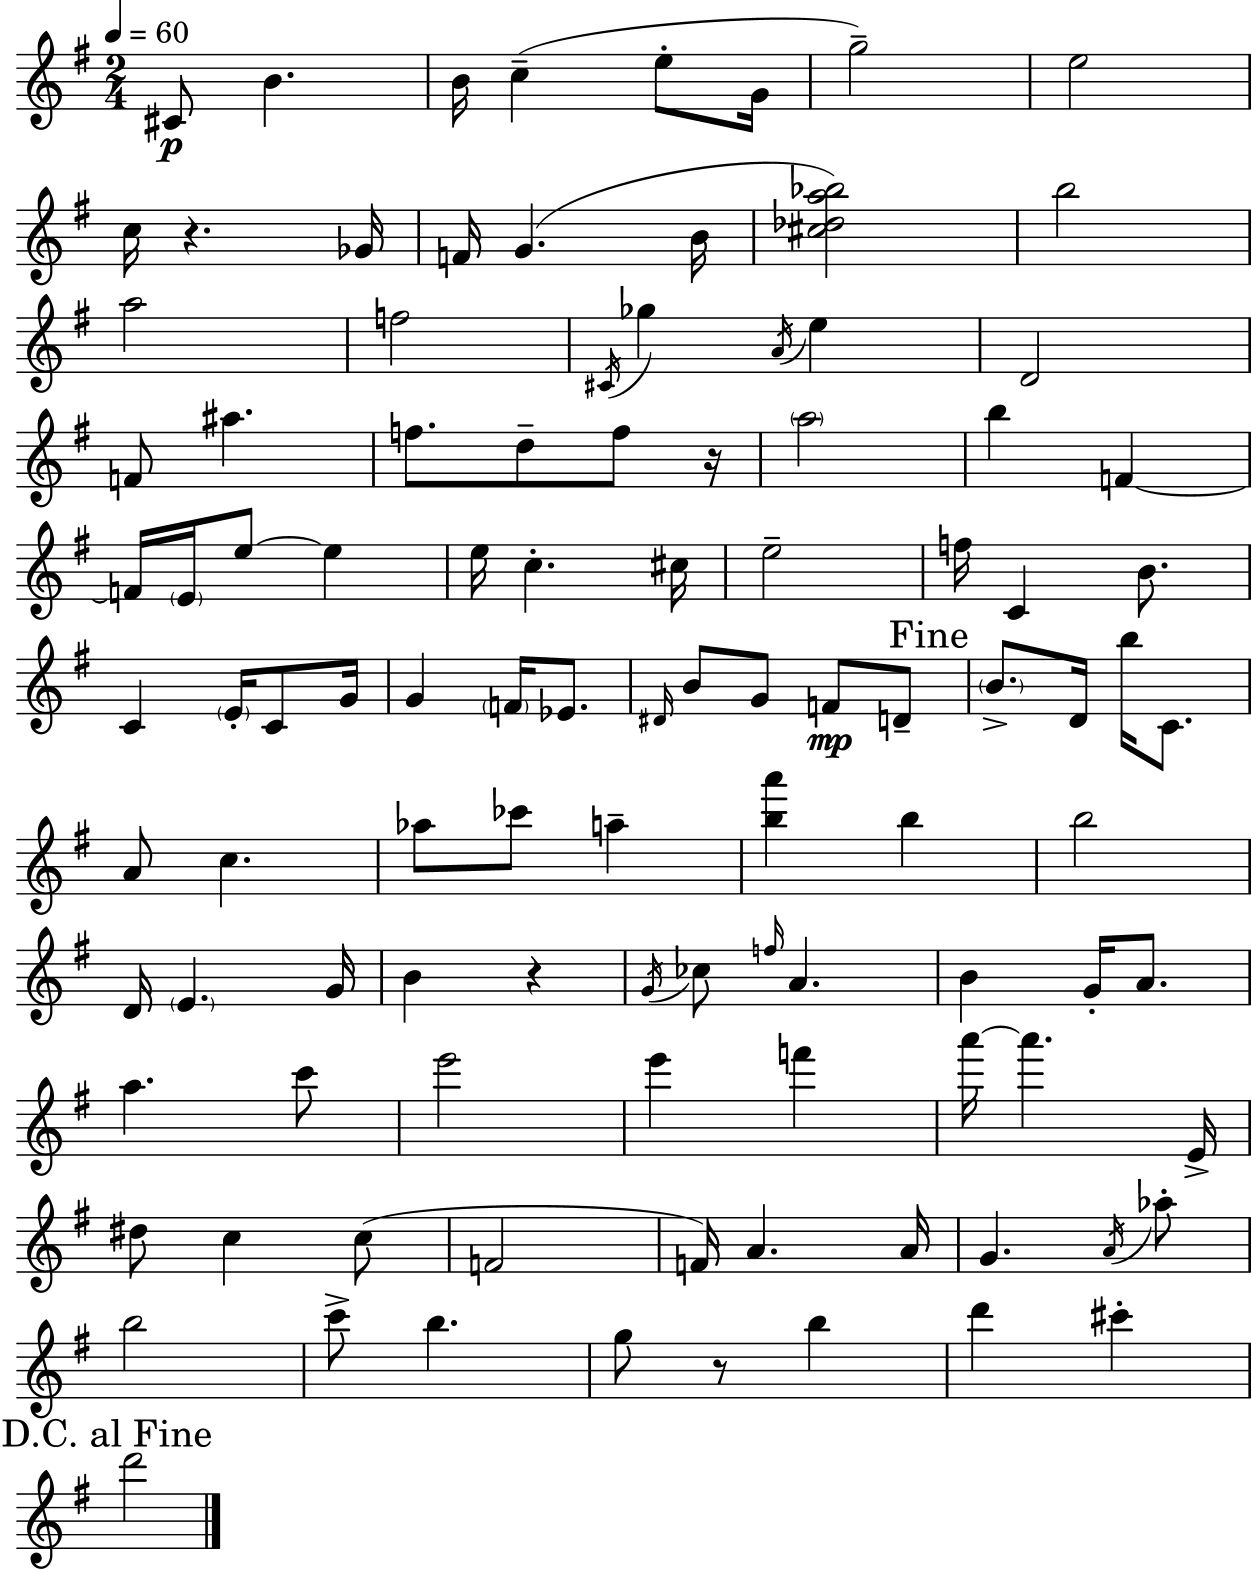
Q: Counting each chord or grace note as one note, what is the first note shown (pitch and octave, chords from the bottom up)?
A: C#4